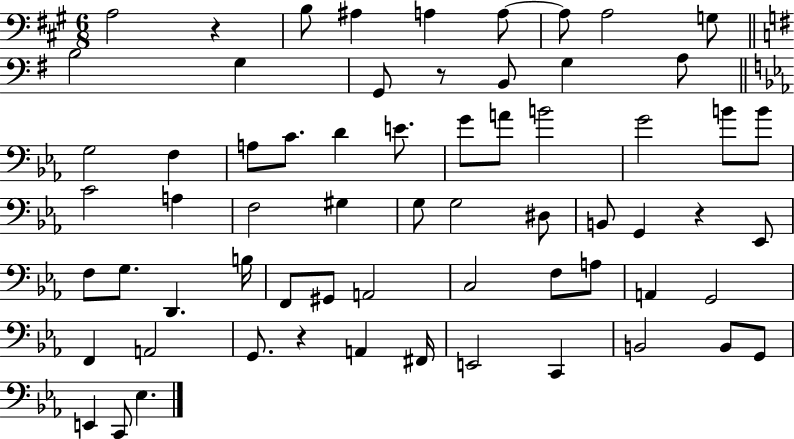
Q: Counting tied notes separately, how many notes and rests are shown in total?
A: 65